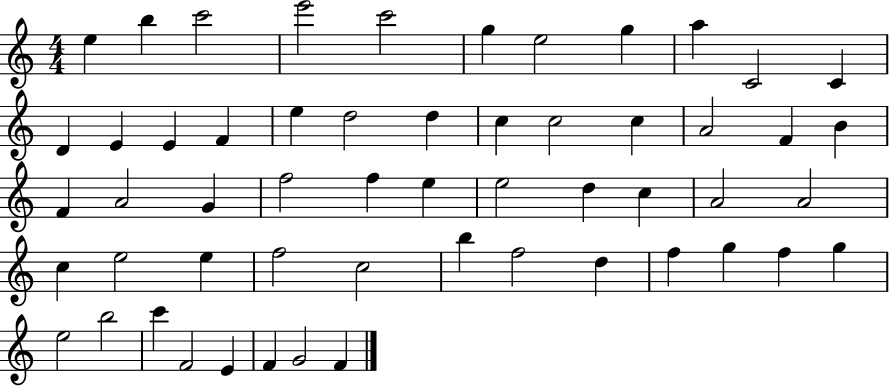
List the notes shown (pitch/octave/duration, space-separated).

E5/q B5/q C6/h E6/h C6/h G5/q E5/h G5/q A5/q C4/h C4/q D4/q E4/q E4/q F4/q E5/q D5/h D5/q C5/q C5/h C5/q A4/h F4/q B4/q F4/q A4/h G4/q F5/h F5/q E5/q E5/h D5/q C5/q A4/h A4/h C5/q E5/h E5/q F5/h C5/h B5/q F5/h D5/q F5/q G5/q F5/q G5/q E5/h B5/h C6/q F4/h E4/q F4/q G4/h F4/q